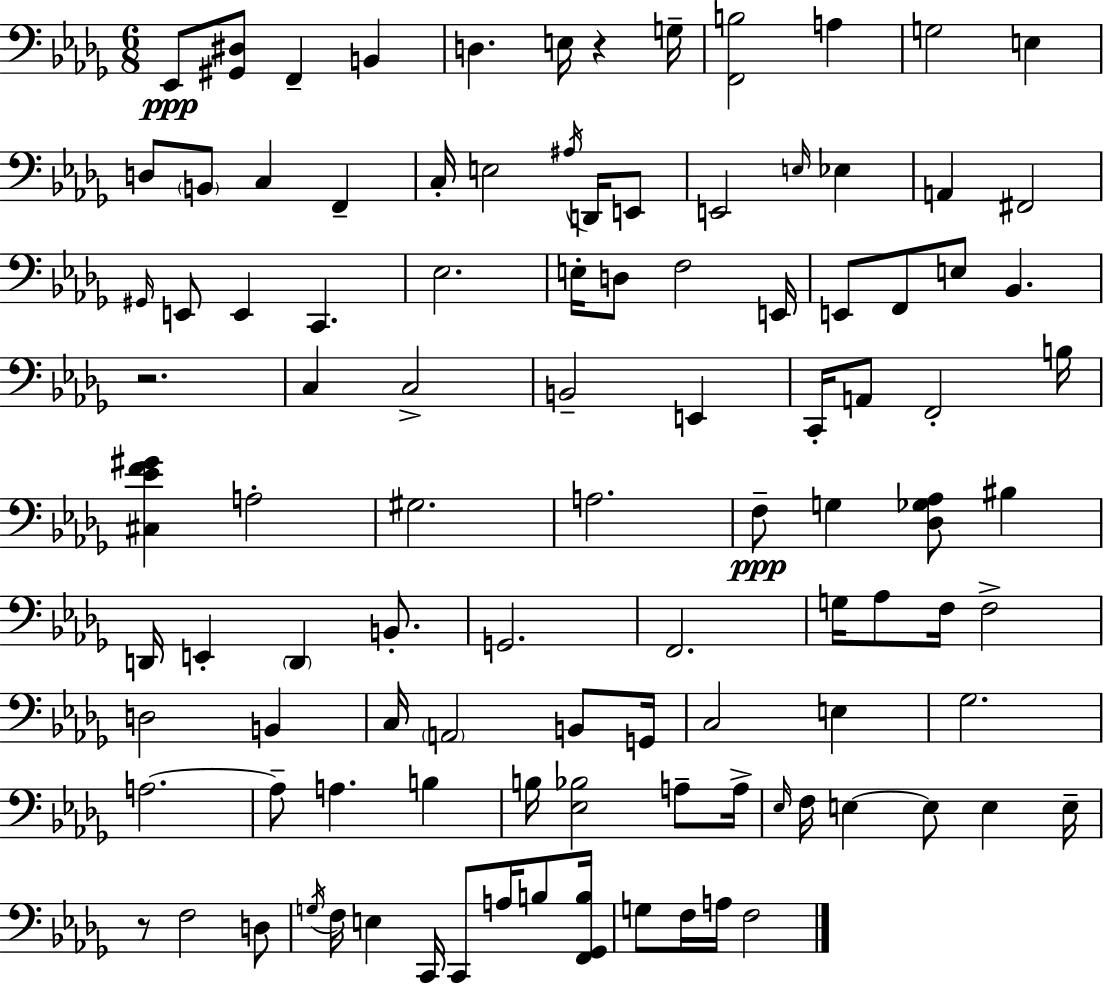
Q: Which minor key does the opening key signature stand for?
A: Bb minor